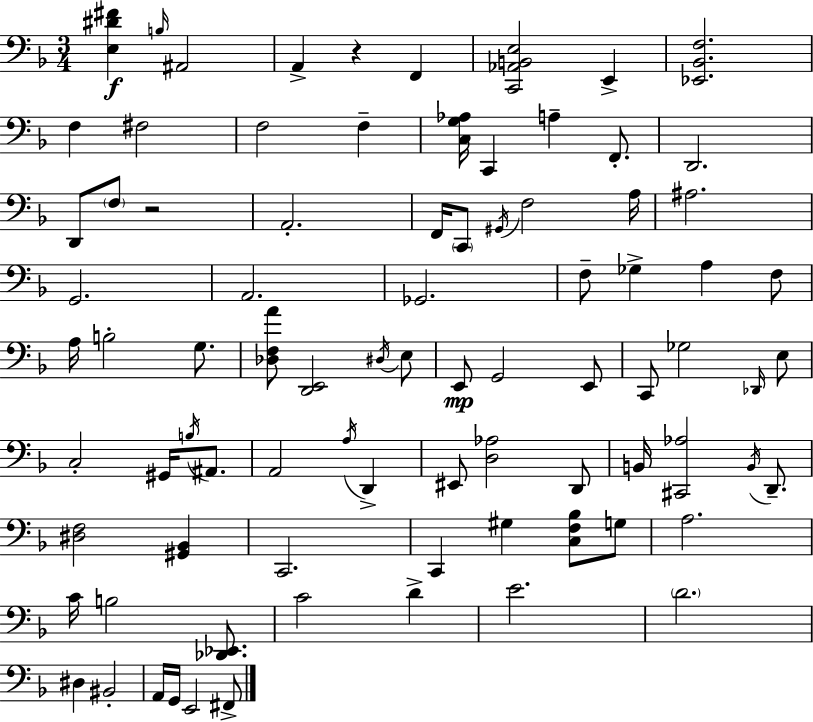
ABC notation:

X:1
T:
M:3/4
L:1/8
K:Dm clef=bass
!f![E,^D^F]2 {=B,/2} ^A,,4 | !accent!A,,2 z2 F,,2 | [C,,_A,,=B,,E,]4 !accent!E,,2 | [_E,,B,,F,]6 |
F,2 ^F,4 | F,4 !tenuto!F,2 | [C,G,_A,]/2 C,,2 !tenuto!=A,2 .F,,3/2 | D,,6 |
D,, F, z4 | .A,,6 | F,,/2 C,, {/^G,,/2} F,4 A,/2 | ^A,6 |
G,,6 | A,,6 | _G,,6 | !tenuto!F, !accent!_G,2 A,2 F, |
A,/2 .=B,4 G,3/2 | [_D,F,A] [=D,,E,,]4 {/^D,/2} E, | !mp!E,, G,,4 E,, | C,, _G,4 {_D,,/2} E, |
.C,4 ^G,,/2 {/=B,/2} ^A,,3/2 | A,,4 {/A,/2} !accent!D,,2 | ^E,, [D,_A,]4 D,, | =B,,/2 [^C,,_A,]4 {/=B,,/2} !tenuto!D,,3/2 |
[^D,F,]4 [^G,,B,,]2 | C,,6 | C,,2 ^G,2 [C,F,B,] =G, | A,6 |
C/2 =B,4 [_D,,_E,,]3/2 | C4 !accent!D2 | E6 | D6 |
^D,2 .^B,,4 | A,,/2 G,,/2 E,,4 !accent!^F,, |]